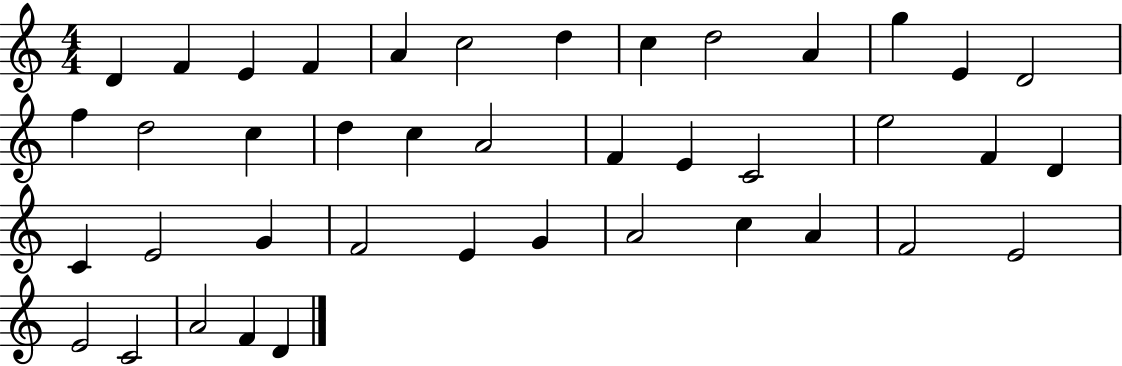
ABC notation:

X:1
T:
M:4/4
L:1/8
K:C
D2 F2 E2 F2 | A2 c4 d2 | c2 d4 A2 | g2 E2 D4 |
f2 d4 c2 | d2 c2 A4 | F2 E2 C4 | e4 F2 D2 |
C2 E4 G2 | F4 E2 G2 | A4 c2 A2 | F4 E4 |
E4 C4 | A4 F2 D2 |]